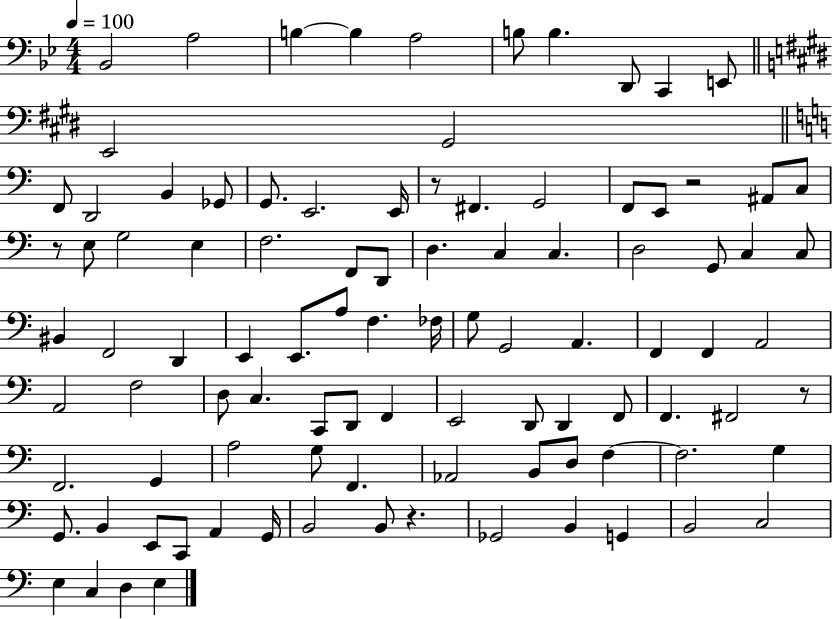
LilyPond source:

{
  \clef bass
  \numericTimeSignature
  \time 4/4
  \key bes \major
  \tempo 4 = 100
  bes,2 a2 | b4~ b4 a2 | b8 b4. d,8 c,4 e,8 | \bar "||" \break \key e \major e,2 gis,2 | \bar "||" \break \key c \major f,8 d,2 b,4 ges,8 | g,8. e,2. e,16 | r8 fis,4. g,2 | f,8 e,8 r2 ais,8 c8 | \break r8 e8 g2 e4 | f2. f,8 d,8 | d4. c4 c4. | d2 g,8 c4 c8 | \break bis,4 f,2 d,4 | e,4 e,8. a8 f4. fes16 | g8 g,2 a,4. | f,4 f,4 a,2 | \break a,2 f2 | d8 c4. c,8 d,8 f,4 | e,2 d,8 d,4 f,8 | f,4. fis,2 r8 | \break f,2. g,4 | a2 g8 f,4. | aes,2 b,8 d8 f4~ | f2. g4 | \break g,8. b,4 e,8 c,8 a,4 g,16 | b,2 b,8 r4. | ges,2 b,4 g,4 | b,2 c2 | \break e4 c4 d4 e4 | \bar "|."
}